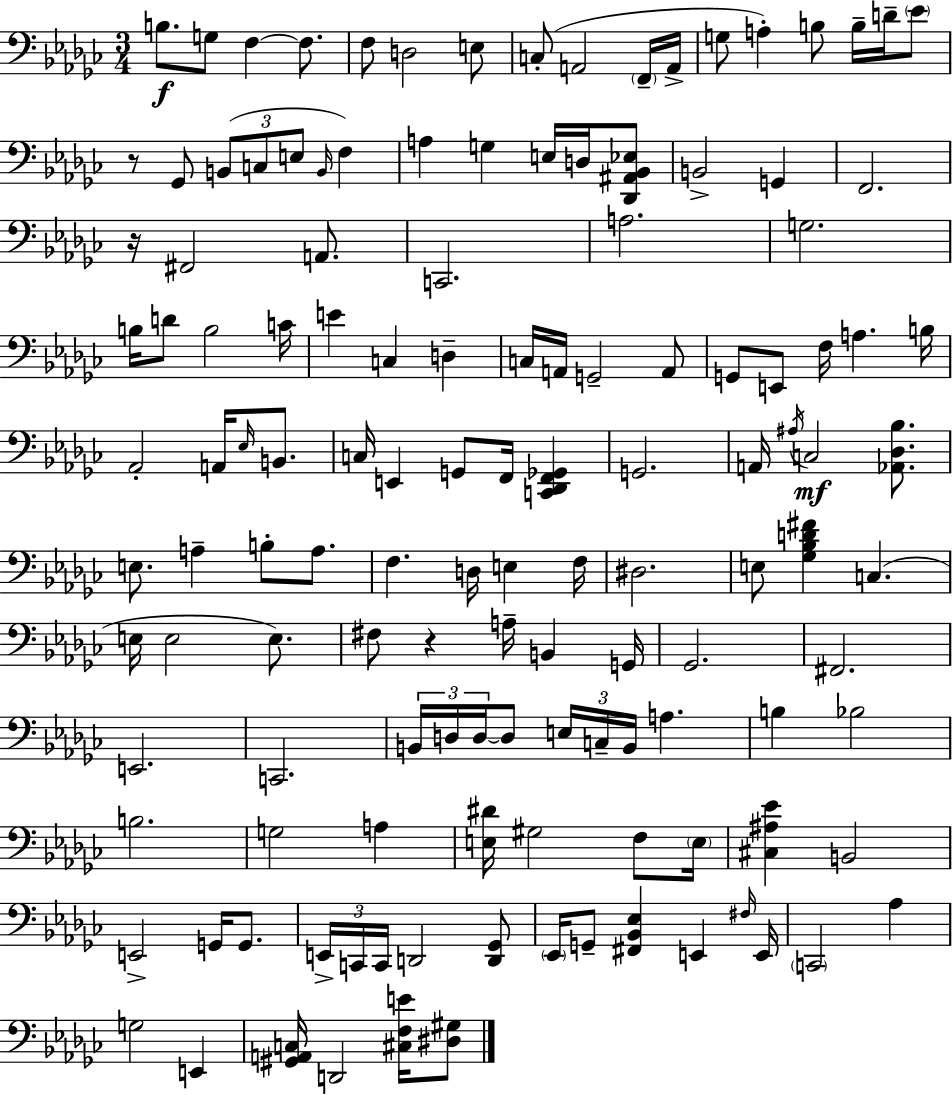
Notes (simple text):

B3/e. G3/e F3/q F3/e. F3/e D3/h E3/e C3/e A2/h F2/s A2/s G3/e A3/q B3/e B3/s D4/s Eb4/e R/e Gb2/e 3(B2/e C3/e E3/e) {B2/s} F3/q A3/q G3/q E3/s D3/s [Db2,A#2,Bb2,Eb3]/e B2/h G2/q F2/h. R/s F#2/h A2/e. C2/h. A3/h. G3/h. B3/s D4/e B3/h C4/s E4/q C3/q D3/q C3/s A2/s G2/h A2/e G2/e E2/e F3/s A3/q. B3/s Ab2/h A2/s {Eb3/s} B2/e. C3/s E2/q G2/e F2/s [C2,Db2,F2,Gb2]/q G2/h. A2/s {A#3/s} C3/h [Ab2,Db3,Bb3]/e. E3/e. A3/q B3/e A3/e. F3/q. D3/s E3/q F3/s D#3/h. E3/e [Gb3,Bb3,D4,F#4]/q C3/q. E3/s E3/h E3/e. F#3/e R/q A3/s B2/q G2/s Gb2/h. F#2/h. E2/h. C2/h. 3(B2/s D3/s D3/s) D3/e 3(E3/s C3/s B2/s) A3/q. B3/q Bb3/h B3/h. G3/h A3/q [E3,D#4]/s G#3/h F3/e E3/s [C#3,A#3,Eb4]/q B2/h E2/h G2/s G2/e. 3(E2/s C2/s C2/s) D2/h [D2,Gb2]/e Eb2/s G2/e [F#2,Bb2,Eb3]/q E2/q {F#3/s} E2/s C2/h Ab3/q G3/h E2/q [G#2,A2,C3]/s D2/h [C#3,F3,E4]/s [D#3,G#3]/e